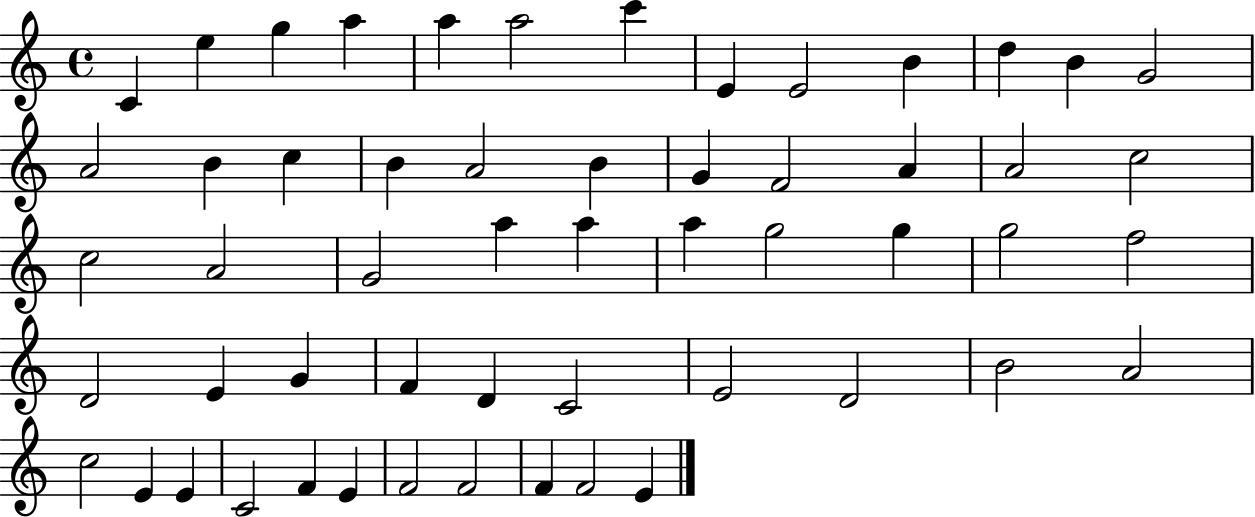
{
  \clef treble
  \time 4/4
  \defaultTimeSignature
  \key c \major
  c'4 e''4 g''4 a''4 | a''4 a''2 c'''4 | e'4 e'2 b'4 | d''4 b'4 g'2 | \break a'2 b'4 c''4 | b'4 a'2 b'4 | g'4 f'2 a'4 | a'2 c''2 | \break c''2 a'2 | g'2 a''4 a''4 | a''4 g''2 g''4 | g''2 f''2 | \break d'2 e'4 g'4 | f'4 d'4 c'2 | e'2 d'2 | b'2 a'2 | \break c''2 e'4 e'4 | c'2 f'4 e'4 | f'2 f'2 | f'4 f'2 e'4 | \break \bar "|."
}